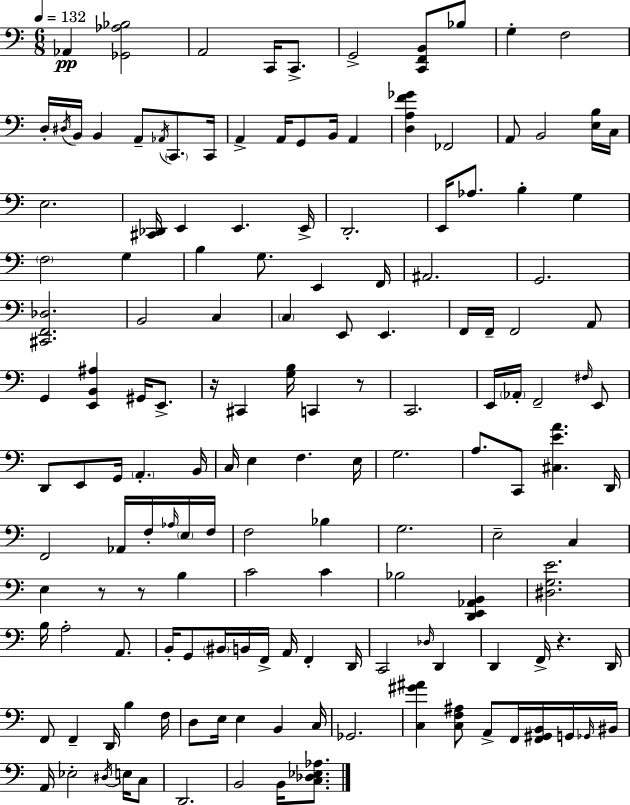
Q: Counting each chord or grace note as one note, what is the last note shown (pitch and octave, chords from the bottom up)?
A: [C3,Db3,Eb3,Ab3]